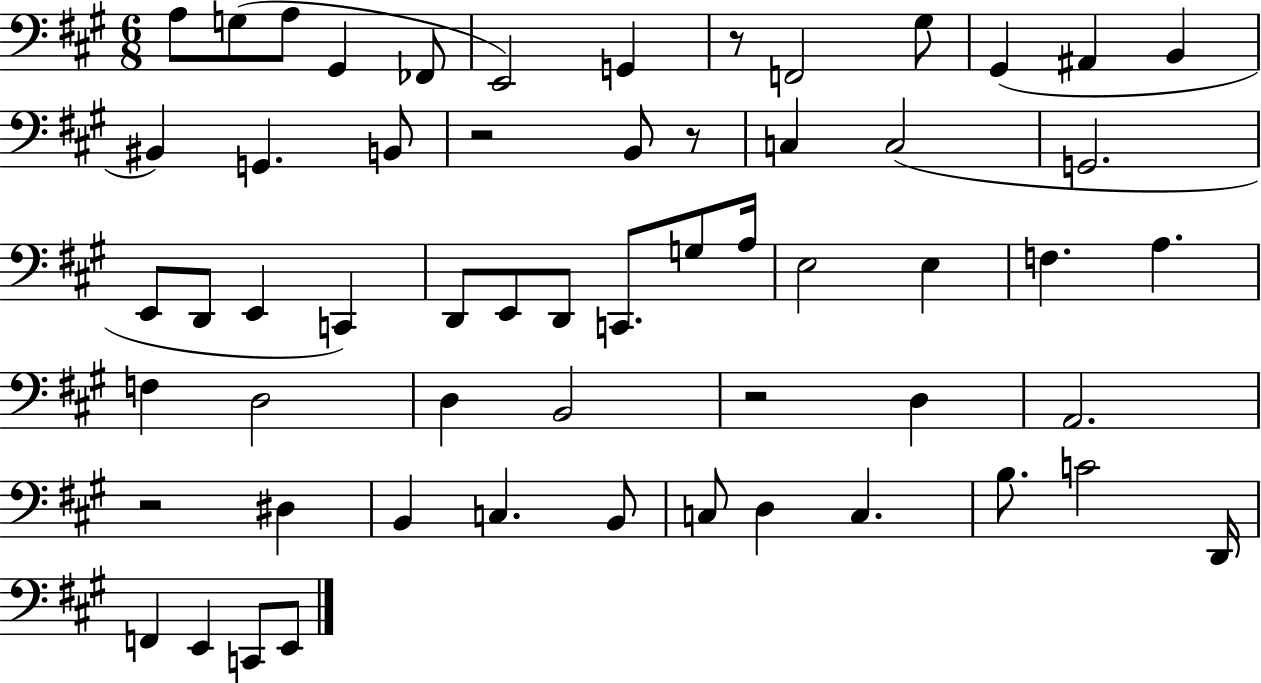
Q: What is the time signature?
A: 6/8